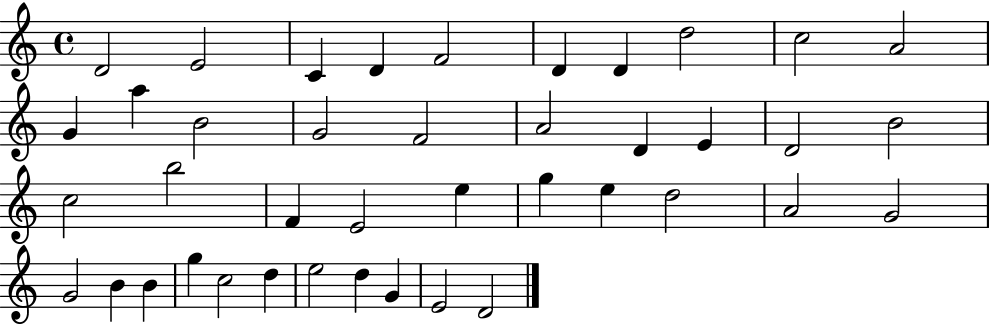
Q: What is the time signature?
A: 4/4